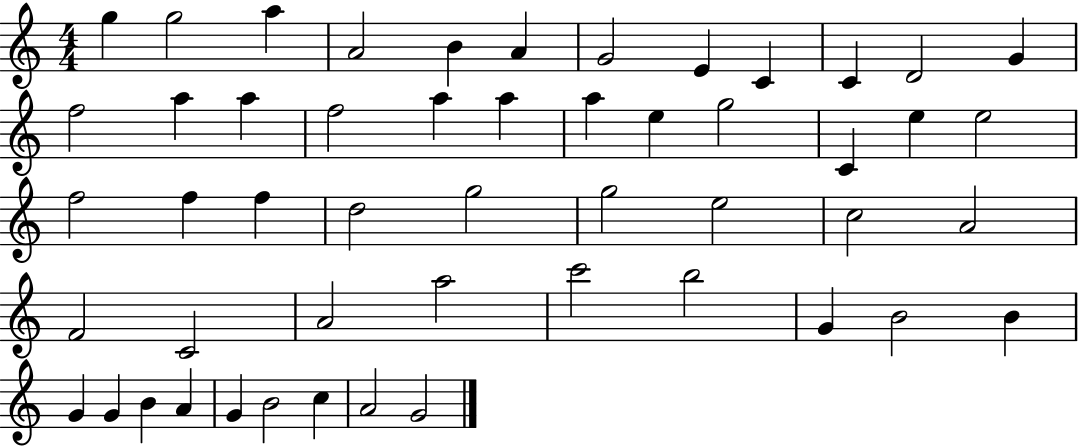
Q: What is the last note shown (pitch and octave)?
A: G4